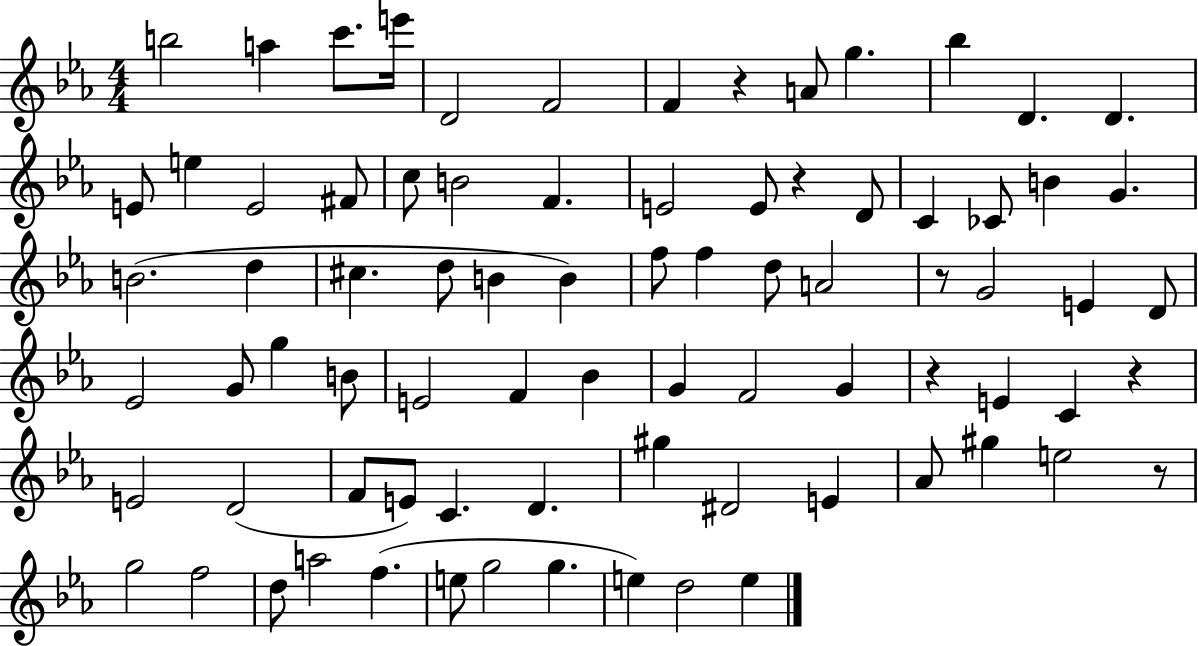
B5/h A5/q C6/e. E6/s D4/h F4/h F4/q R/q A4/e G5/q. Bb5/q D4/q. D4/q. E4/e E5/q E4/h F#4/e C5/e B4/h F4/q. E4/h E4/e R/q D4/e C4/q Cb4/e B4/q G4/q. B4/h. D5/q C#5/q. D5/e B4/q B4/q F5/e F5/q D5/e A4/h R/e G4/h E4/q D4/e Eb4/h G4/e G5/q B4/e E4/h F4/q Bb4/q G4/q F4/h G4/q R/q E4/q C4/q R/q E4/h D4/h F4/e E4/e C4/q. D4/q. G#5/q D#4/h E4/q Ab4/e G#5/q E5/h R/e G5/h F5/h D5/e A5/h F5/q. E5/e G5/h G5/q. E5/q D5/h E5/q